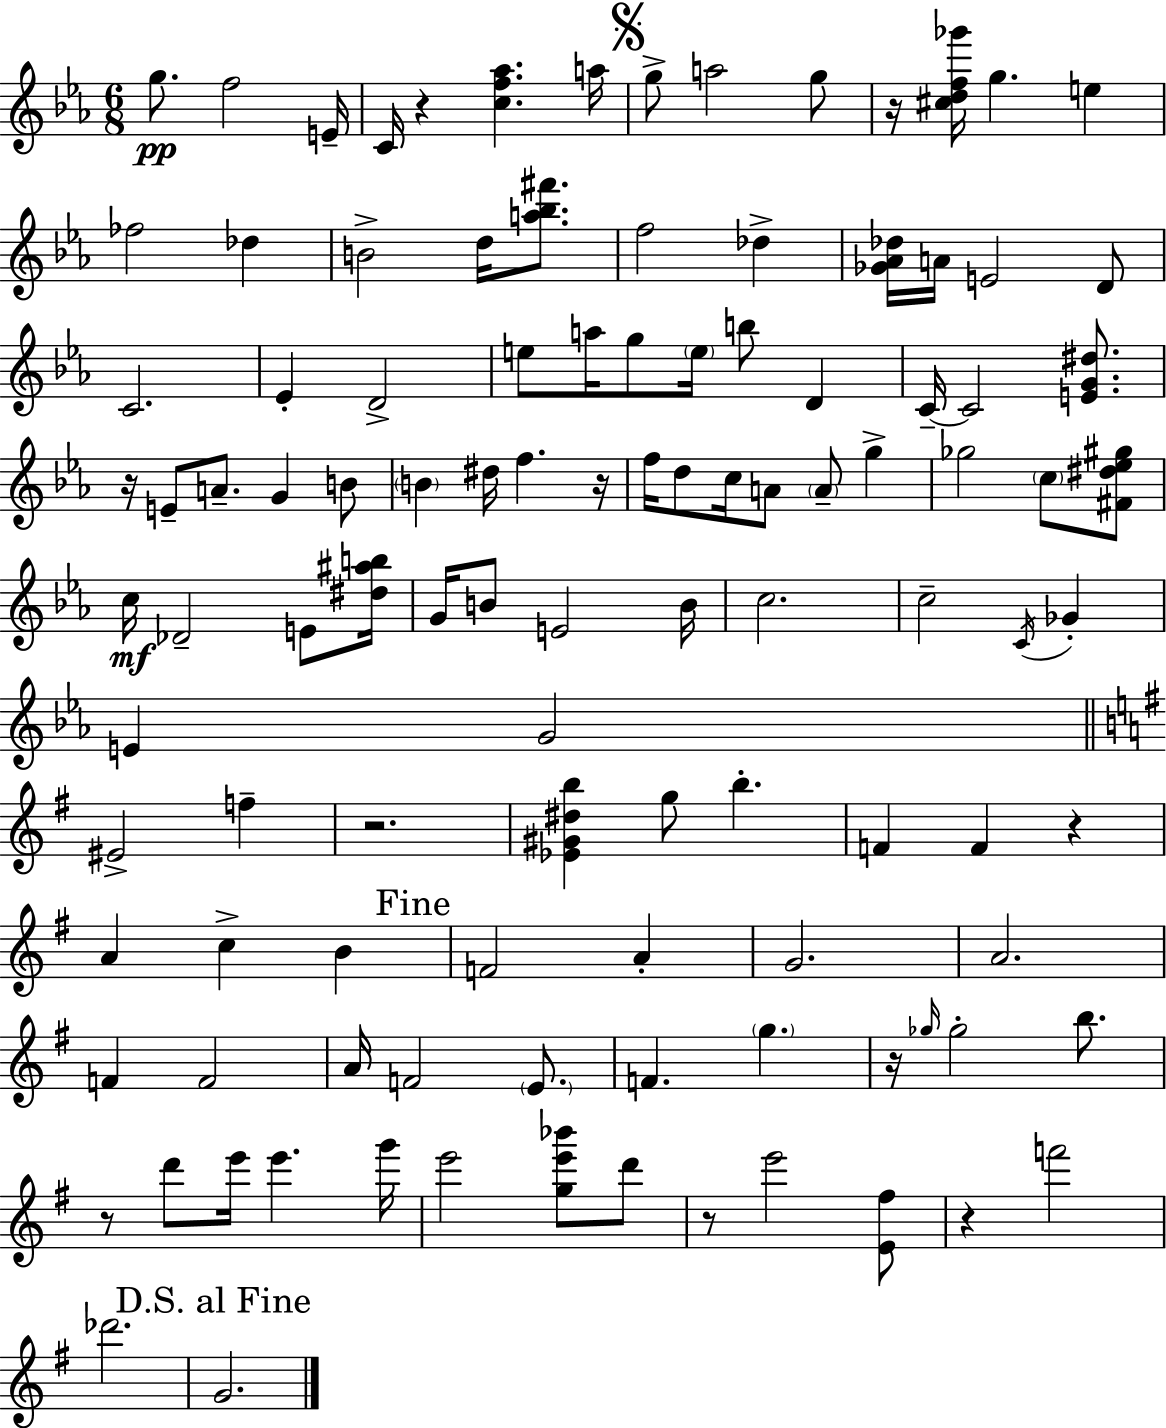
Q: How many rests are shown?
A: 10